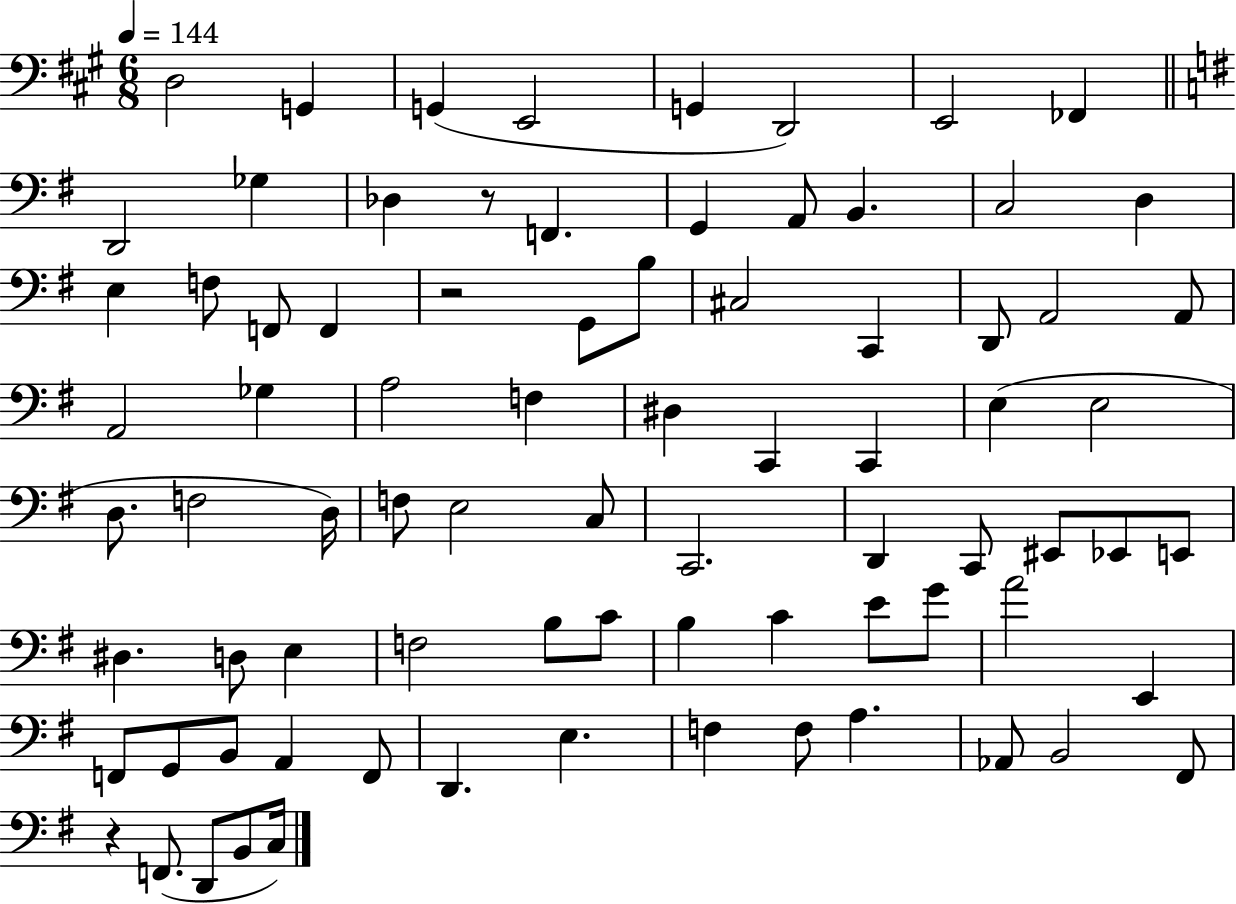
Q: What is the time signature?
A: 6/8